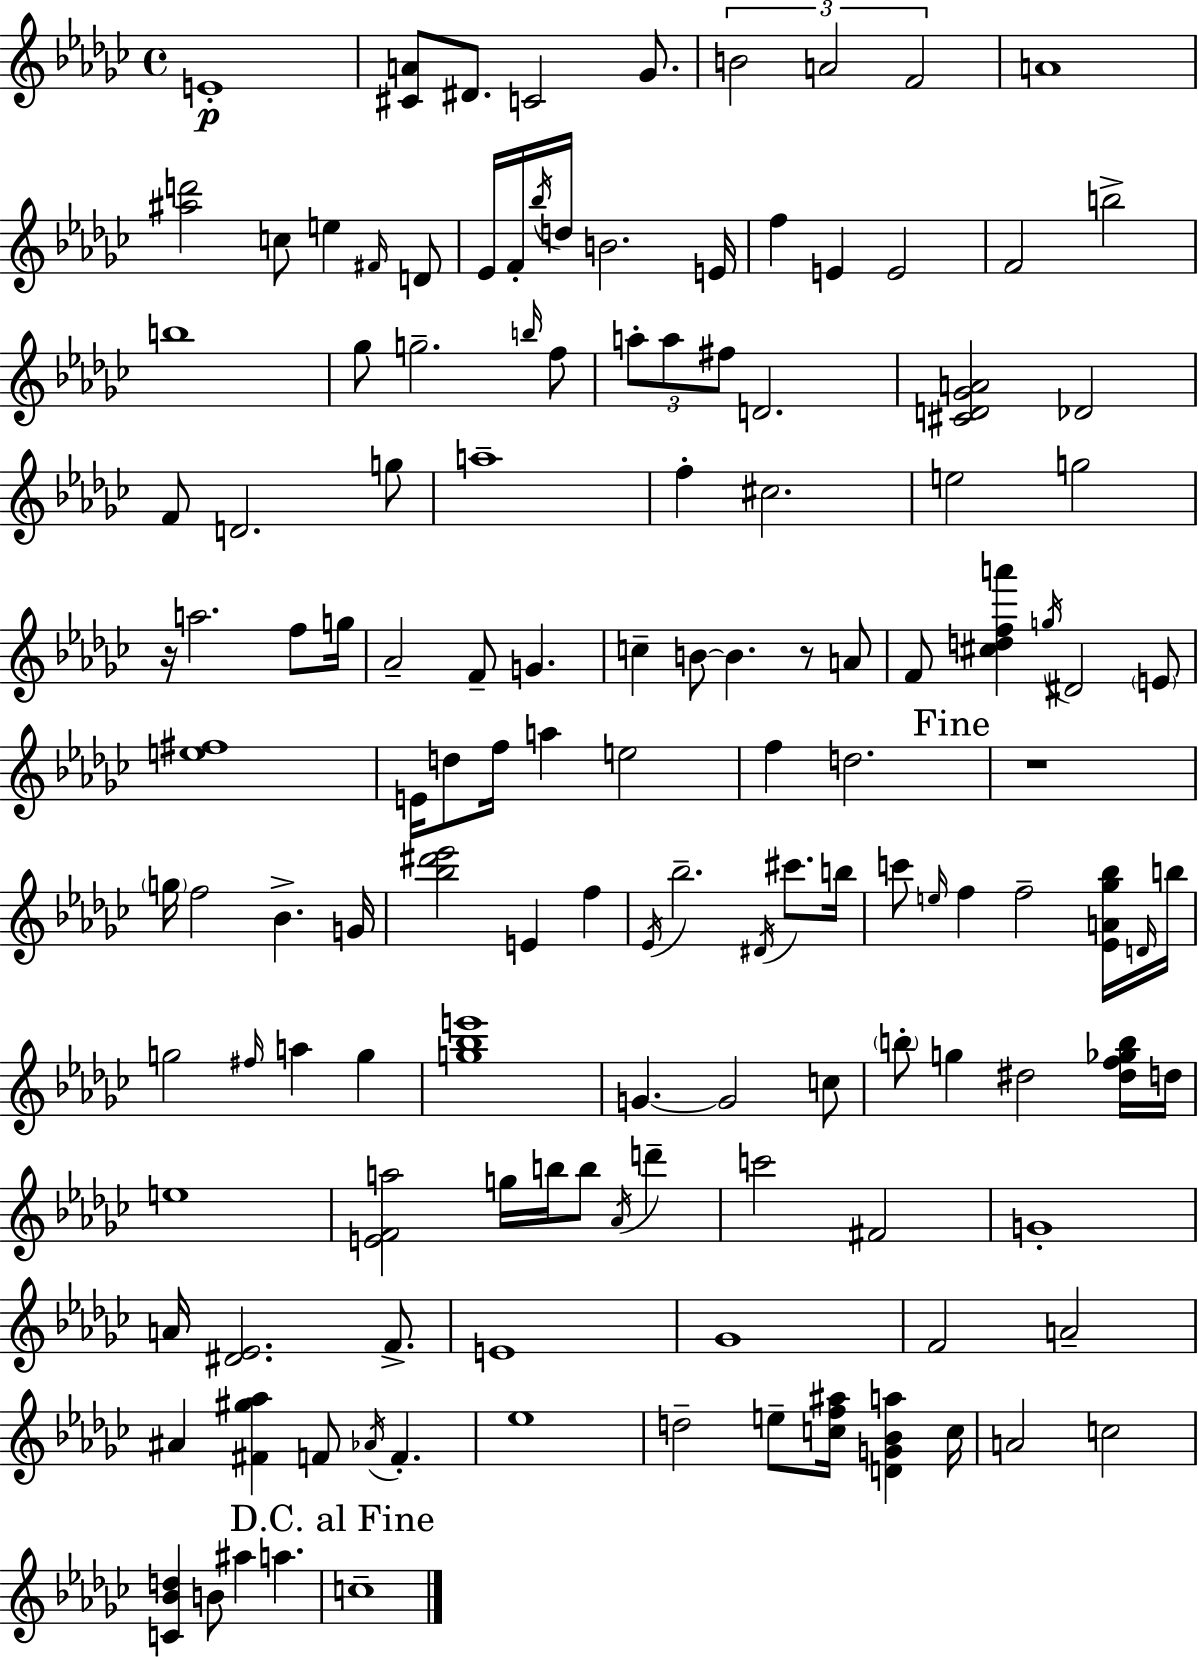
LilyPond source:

{
  \clef treble
  \time 4/4
  \defaultTimeSignature
  \key ees \minor
  e'1-.\p | <cis' a'>8 dis'8. c'2 ges'8. | \tuplet 3/2 { b'2 a'2 f'2 } | a'1 | \break <ais'' d'''>2 c''8 e''4 \grace { fis'16 } d'8 | ees'16 f'16-. \acciaccatura { bes''16 } d''16 b'2. e'16 | f''4 e'4 e'2 | f'2 b''2-> | \break b''1 | ges''8 g''2.-- \grace { b''16 } f''8 | \tuplet 3/2 { a''8-. a''8 fis''8 } d'2. | <cis' d' ges' a'>2 des'2 | \break f'8 d'2. g''8 | a''1-- | f''4-. cis''2. | e''2 g''2 | \break r16 a''2. f''8 g''16 | aes'2-- f'8-- g'4. | c''4-- b'8~ b'4. r8 a'8 | f'8 <cis'' d'' f'' a'''>4 \acciaccatura { g''16 } dis'2 \parenthesize e'8 | \break <e'' fis''>1 | e'16 d''8 f''16 a''4 e''2 | f''4 d''2. | \once \override Score.RehearsalMark.break-visibility = #begin-of-line-invisible \once \override Score.RehearsalMark.self-alignment-X = #RIGHT \mark "Fine" r1 | \break \parenthesize g''16 f''2 bes'4.-> g'16 | <bes'' dis''' ees'''>2 e'4 f''4 | \acciaccatura { ees'16 } bes''2.-- \acciaccatura { dis'16 } cis'''8. b''16 | c'''8 \grace { e''16 } f''4 f''2-- <ees' a' ges'' bes''>16 \grace { d'16 } b''16 | \break g''2 \grace { fis''16 } a''4 g''4 | <g'' bes'' e'''>1 | g'4.~ g'2 c''8 | \parenthesize b''8-. g''4 dis''2 <dis'' f'' ges'' b''>16 d''16 | \break e''1 | <e' f' a''>2 g''16 b''16 b''8 \acciaccatura { aes'16 } d'''4-- | c'''2 fis'2 | g'1-. | \break a'16 <dis' ees'>2. f'8.-> | e'1 | ges'1 | f'2 a'2-- | \break ais'4 <fis' gis'' aes''>4 f'8 \acciaccatura { aes'16 } f'4.-. | ees''1 | d''2-- e''8-- <c'' f'' ais''>16 <d' g' bes' a''>4 c''16 | a'2 c''2 | \break <c' bes' d''>4 b'8 ais''4 a''4. | c''1-- | \once \override Score.RehearsalMark.break-visibility = #begin-of-line-invisible \once \override Score.RehearsalMark.self-alignment-X = #RIGHT \mark "D.C. al Fine" \bar "|."
}